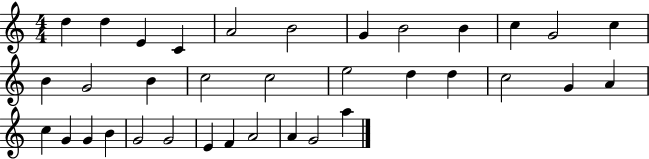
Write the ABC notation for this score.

X:1
T:
M:4/4
L:1/8
K:C
d2 d2 E2 C2 | A4 B4 | G2 B4 B2 | c2 G4 c2 |
B2 G4 B2 | c4 c4 | e4 d2 d2 | c4 G2 A2 |
c2 G2 G2 B2 | G4 G4 | E2 F2 A4 | A2 G4 a2 |]